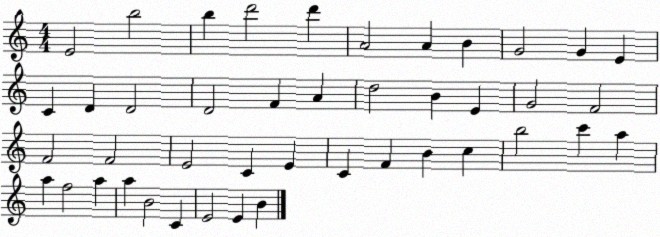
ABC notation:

X:1
T:
M:4/4
L:1/8
K:C
E4 b4 | b2 d'4 d'2 | A4 A2 B2 | G4 G2 E2 |
C2 D2 D4 | D4 F2 A2 | d4 B2 E2 | G4 F4 |
F4 F4 | E4 C2 E2 | C2 F2 B2 c2 | b4 c'2 a2 |
a2 f4 a2 | a2 B4 C2 | E4 E2 B2 |]